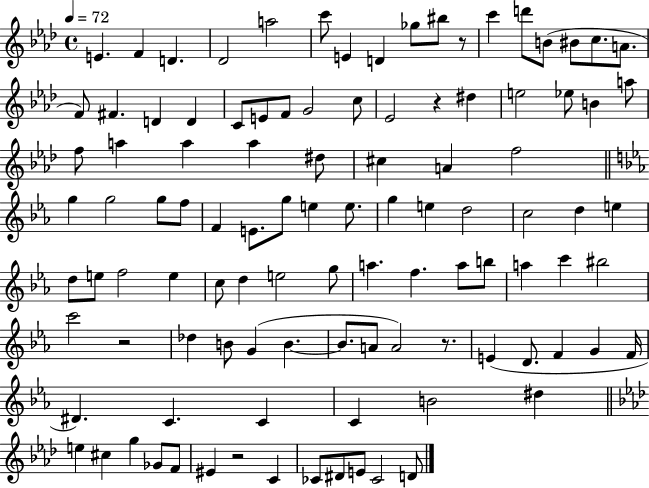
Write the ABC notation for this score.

X:1
T:
M:C
L:1/8
Q:1/4=72
K:Ab
=E3 F2 =D3 | D4 =a4 | c' =E2 =D2 _g ^b z | c'2 =d' (=B ^B c3/2 =A3/2 |
F) ^F3 =D2 =D2 | C =E F G4 c | E4 z2 ^d2 | =e4 _e =B2 =a |
f =a2 =a2 =a2 ^d | ^c2 =A2 f4 ||
K:Cm
g2 g4 g f | F2 =E3/2 g =e2 =e3/2 | g2 =e2 d4 | c4 d2 =e2 |
d =e f4 =e2 | c d2 =e4 g | =a3 f3 =a =b | =a2 c'2 ^b4 |
c'4 z4 | _d2 =B (G2 =B3- | =B3/2 =A =A4) z3/2 | (=E2 D3/2 F2 G2 F/2 |
^D3) C3 C2 | C2 =B4 ^d2 ||
K:Ab
=e2 ^c2 g2 _G F | ^E2 z4 C2 | _C ^D =E _C4 =D |]